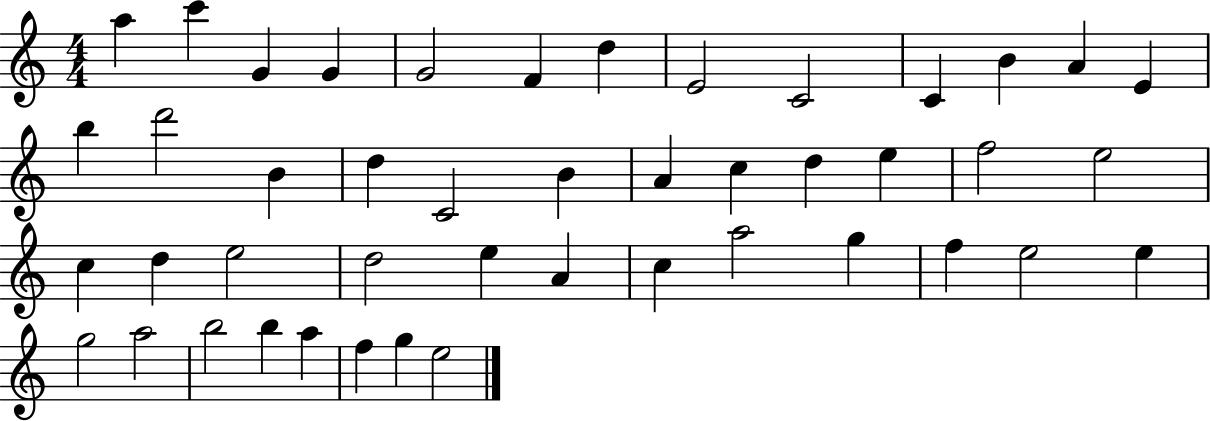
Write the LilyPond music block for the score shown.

{
  \clef treble
  \numericTimeSignature
  \time 4/4
  \key c \major
  a''4 c'''4 g'4 g'4 | g'2 f'4 d''4 | e'2 c'2 | c'4 b'4 a'4 e'4 | \break b''4 d'''2 b'4 | d''4 c'2 b'4 | a'4 c''4 d''4 e''4 | f''2 e''2 | \break c''4 d''4 e''2 | d''2 e''4 a'4 | c''4 a''2 g''4 | f''4 e''2 e''4 | \break g''2 a''2 | b''2 b''4 a''4 | f''4 g''4 e''2 | \bar "|."
}